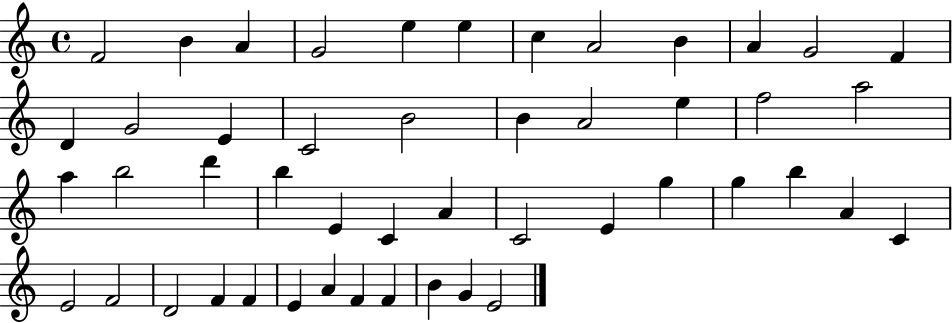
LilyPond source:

{
  \clef treble
  \time 4/4
  \defaultTimeSignature
  \key c \major
  f'2 b'4 a'4 | g'2 e''4 e''4 | c''4 a'2 b'4 | a'4 g'2 f'4 | \break d'4 g'2 e'4 | c'2 b'2 | b'4 a'2 e''4 | f''2 a''2 | \break a''4 b''2 d'''4 | b''4 e'4 c'4 a'4 | c'2 e'4 g''4 | g''4 b''4 a'4 c'4 | \break e'2 f'2 | d'2 f'4 f'4 | e'4 a'4 f'4 f'4 | b'4 g'4 e'2 | \break \bar "|."
}